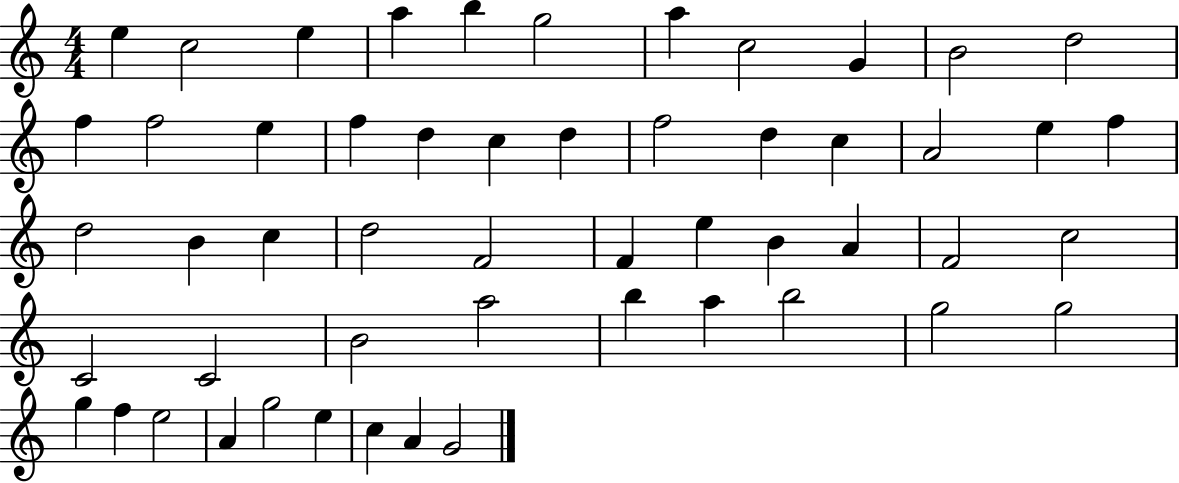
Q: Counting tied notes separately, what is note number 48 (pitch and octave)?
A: A4